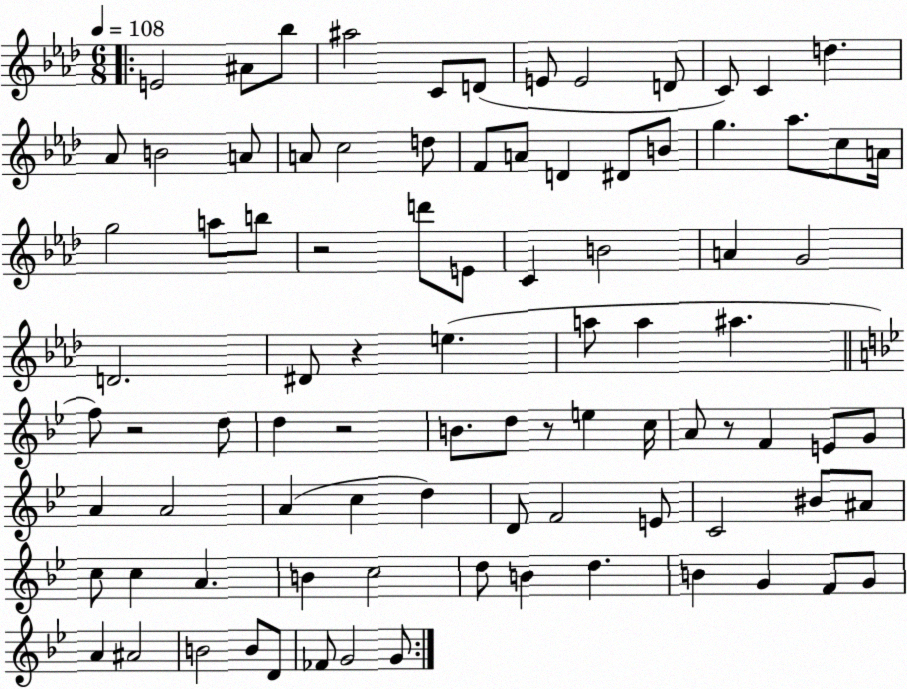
X:1
T:
M:6/8
L:1/8
Q:1/4=108
K:Ab
|: =E4 ^A b | ^a4 C (=D | =E =E4 =D | C) C2 =d3 |
A =B4 =A | =A c4 =d | F =A =D2 ^D =B | g3 a3/2 c =A/2 |
g4 =a =b | z4 =d' =E | C2 =B4 | =A2 G4 |
=D6 | ^D z2 (=e3 | =a =a2 ^a3 ||
K:Bb
f) z4 d | d2 z4 | =B3/2 d z =e2 c/2 | A z F2 =E G |
A2 A4 | (A2 c2 d2) | D F4 =E | C4 ^B ^A |
c c2 A3 | =B2 c4 | d =B2 d3 | =B2 G2 F G |
A2 ^A4 | =B4 =B D | _F G4 G :|